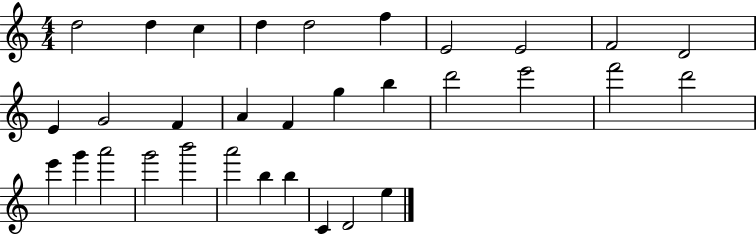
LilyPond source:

{
  \clef treble
  \numericTimeSignature
  \time 4/4
  \key c \major
  d''2 d''4 c''4 | d''4 d''2 f''4 | e'2 e'2 | f'2 d'2 | \break e'4 g'2 f'4 | a'4 f'4 g''4 b''4 | d'''2 e'''2 | f'''2 d'''2 | \break e'''4 g'''4 a'''2 | g'''2 b'''2 | a'''2 b''4 b''4 | c'4 d'2 e''4 | \break \bar "|."
}